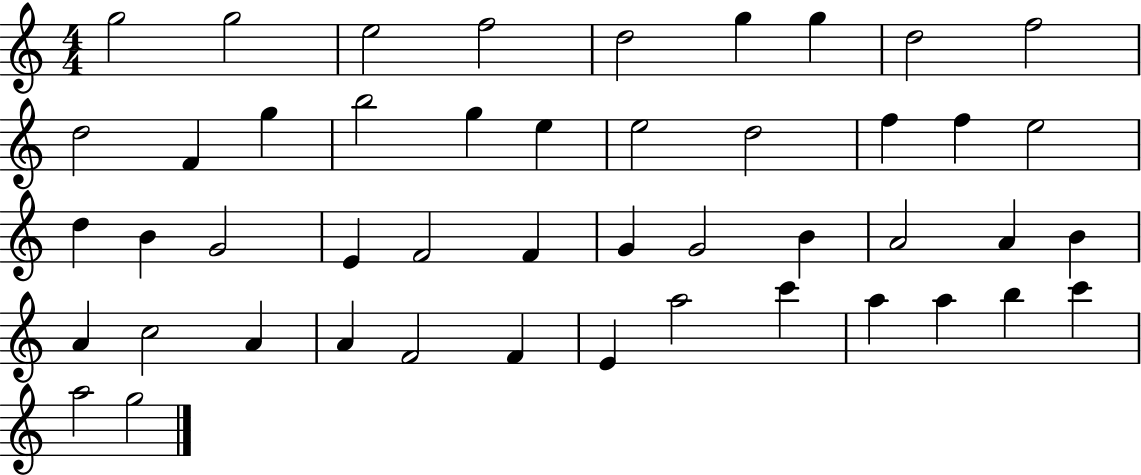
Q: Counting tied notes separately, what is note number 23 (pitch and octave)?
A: G4